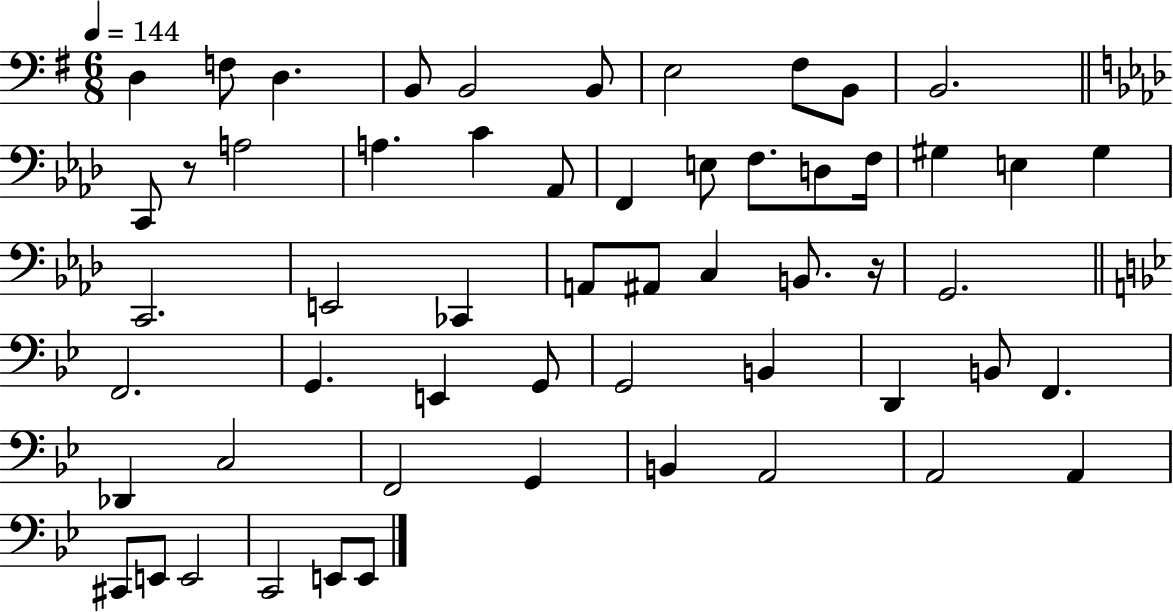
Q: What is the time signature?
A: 6/8